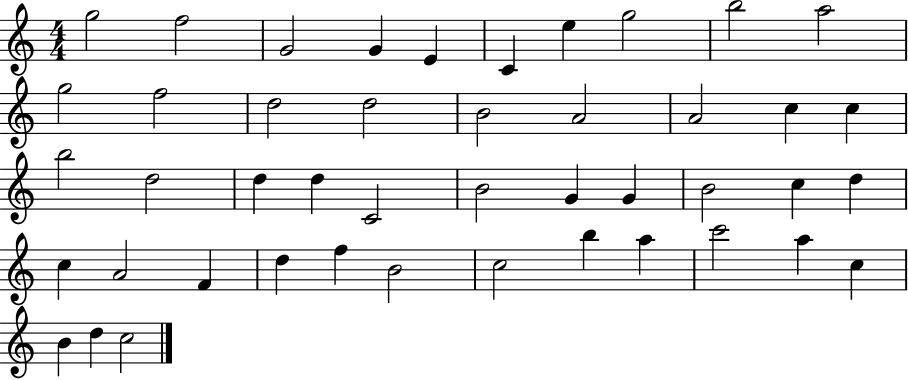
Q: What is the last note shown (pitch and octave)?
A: C5